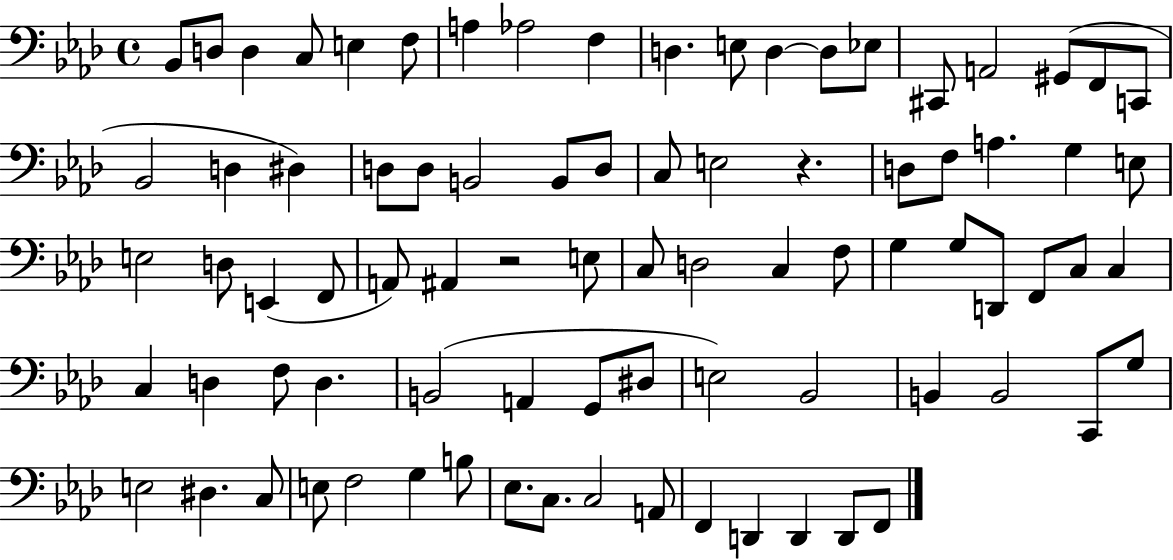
Bb2/e D3/e D3/q C3/e E3/q F3/e A3/q Ab3/h F3/q D3/q. E3/e D3/q D3/e Eb3/e C#2/e A2/h G#2/e F2/e C2/e Bb2/h D3/q D#3/q D3/e D3/e B2/h B2/e D3/e C3/e E3/h R/q. D3/e F3/e A3/q. G3/q E3/e E3/h D3/e E2/q F2/e A2/e A#2/q R/h E3/e C3/e D3/h C3/q F3/e G3/q G3/e D2/e F2/e C3/e C3/q C3/q D3/q F3/e D3/q. B2/h A2/q G2/e D#3/e E3/h Bb2/h B2/q B2/h C2/e G3/e E3/h D#3/q. C3/e E3/e F3/h G3/q B3/e Eb3/e. C3/e. C3/h A2/e F2/q D2/q D2/q D2/e F2/e